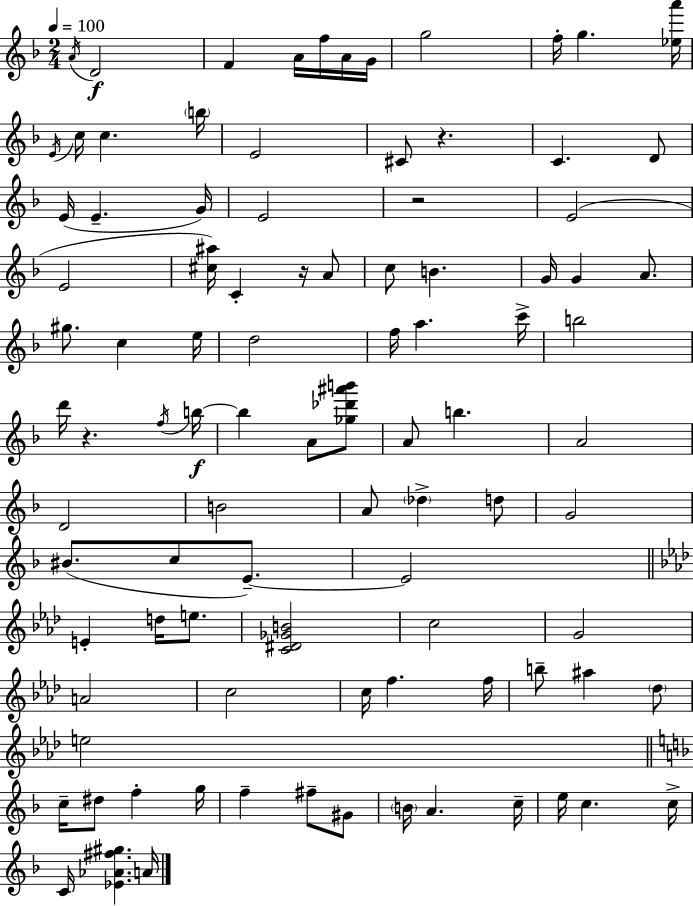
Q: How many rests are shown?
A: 4